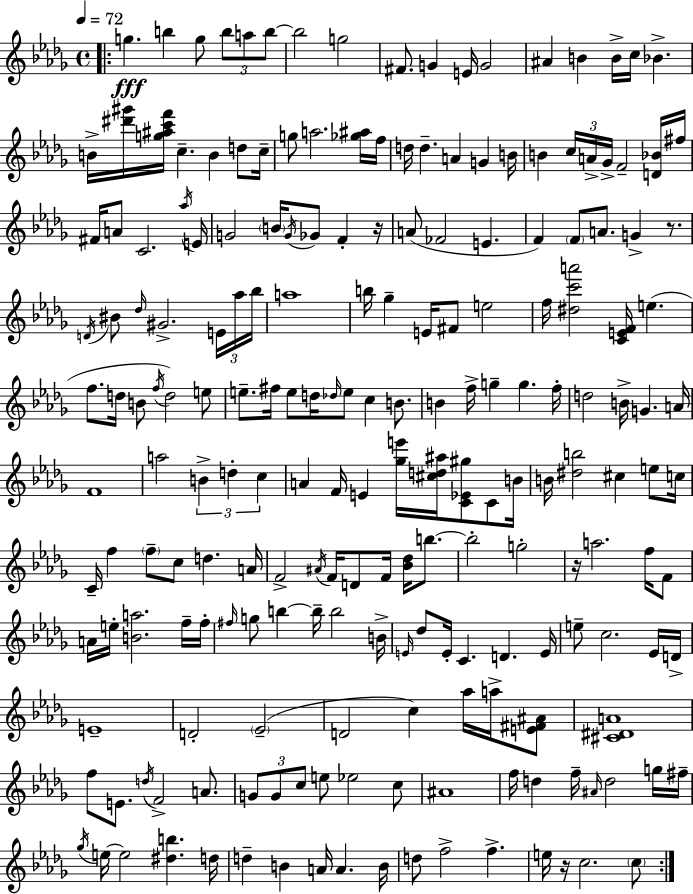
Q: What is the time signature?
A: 4/4